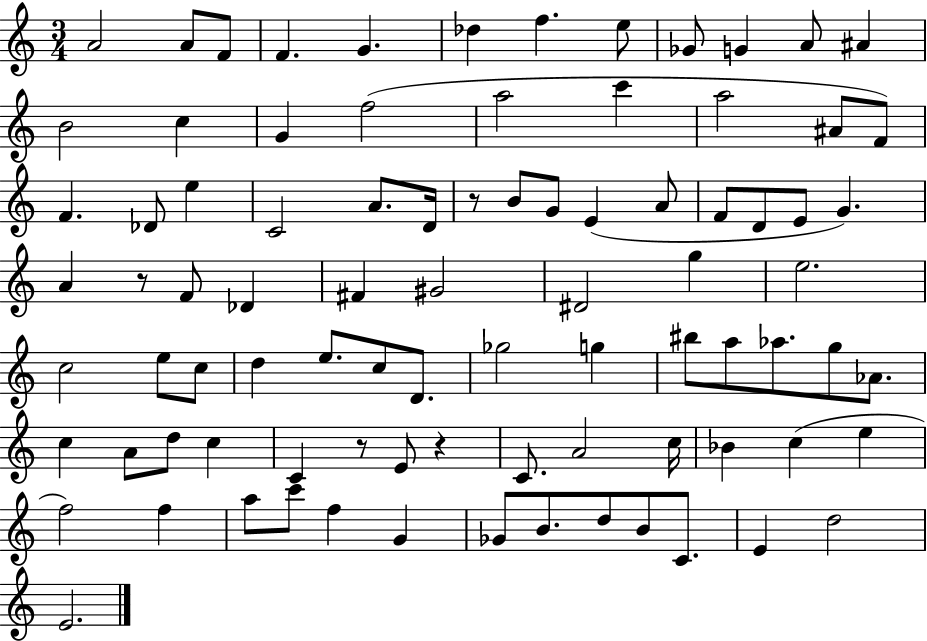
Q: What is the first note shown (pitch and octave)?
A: A4